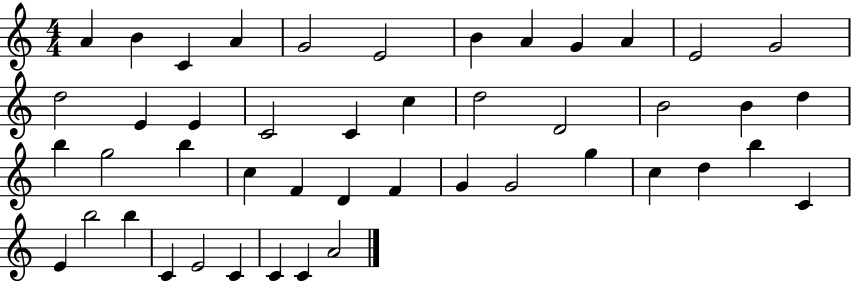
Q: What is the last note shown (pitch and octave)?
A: A4